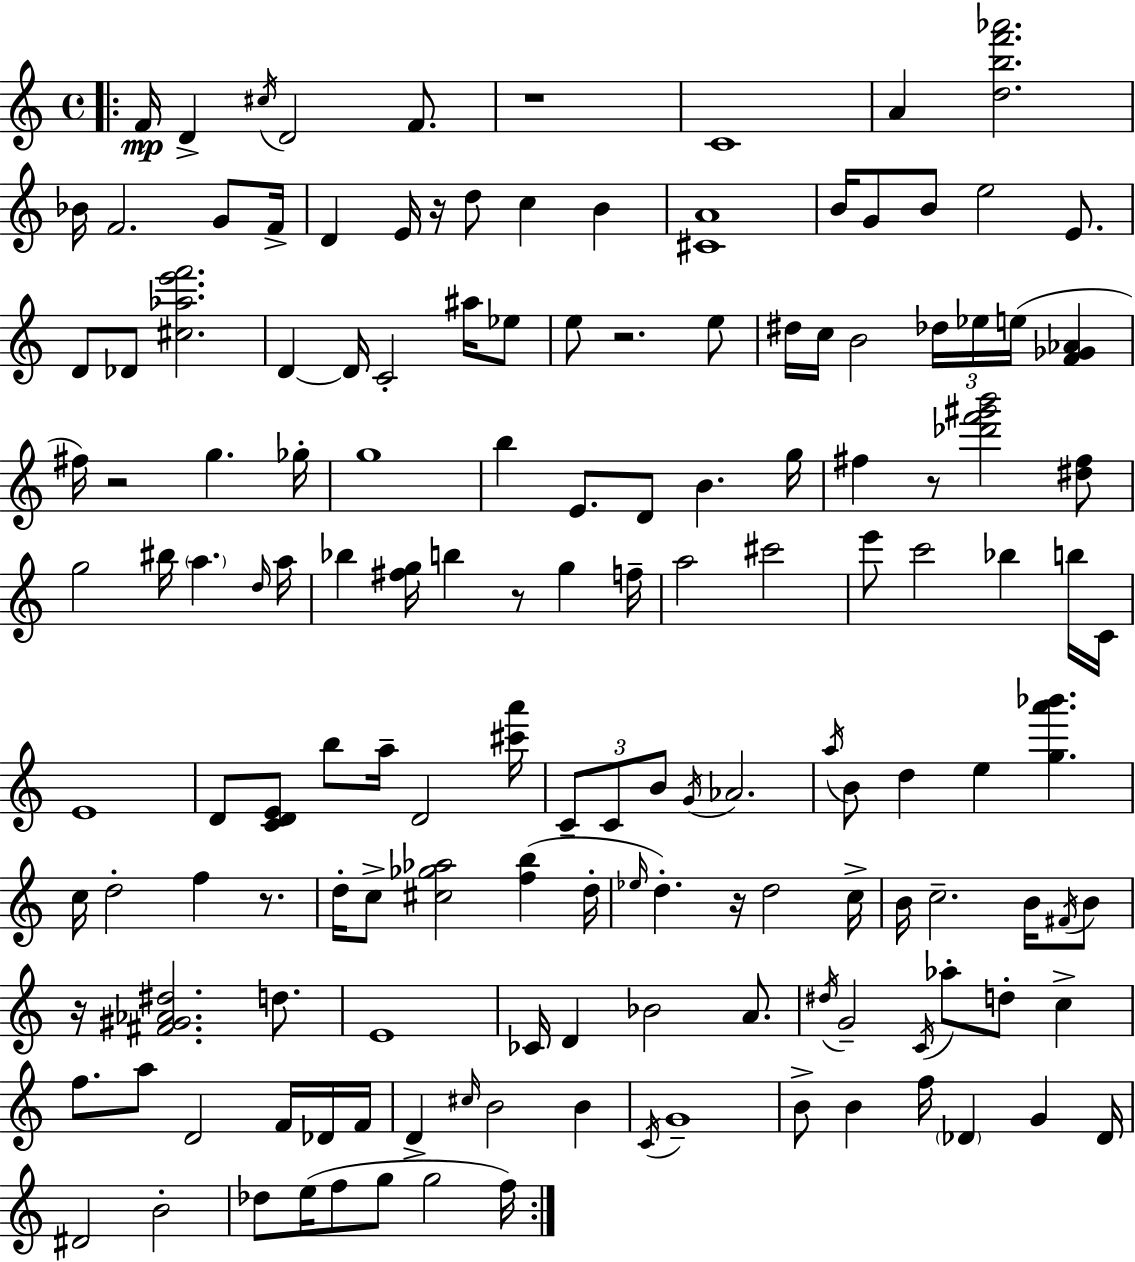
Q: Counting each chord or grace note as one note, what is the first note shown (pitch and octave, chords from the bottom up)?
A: F4